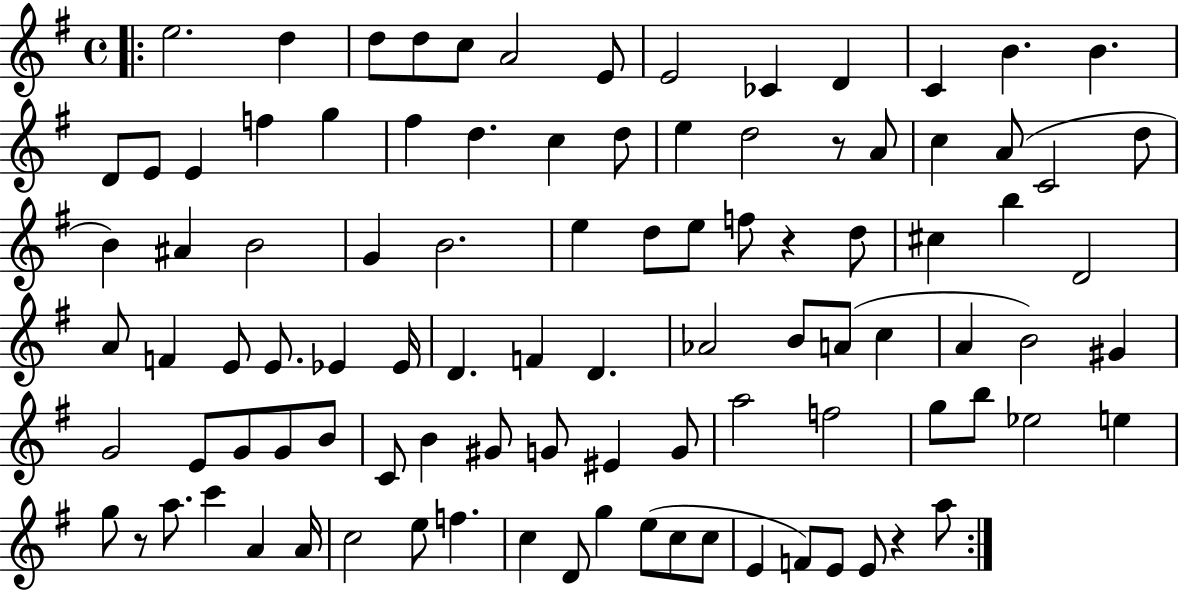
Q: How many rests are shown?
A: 4